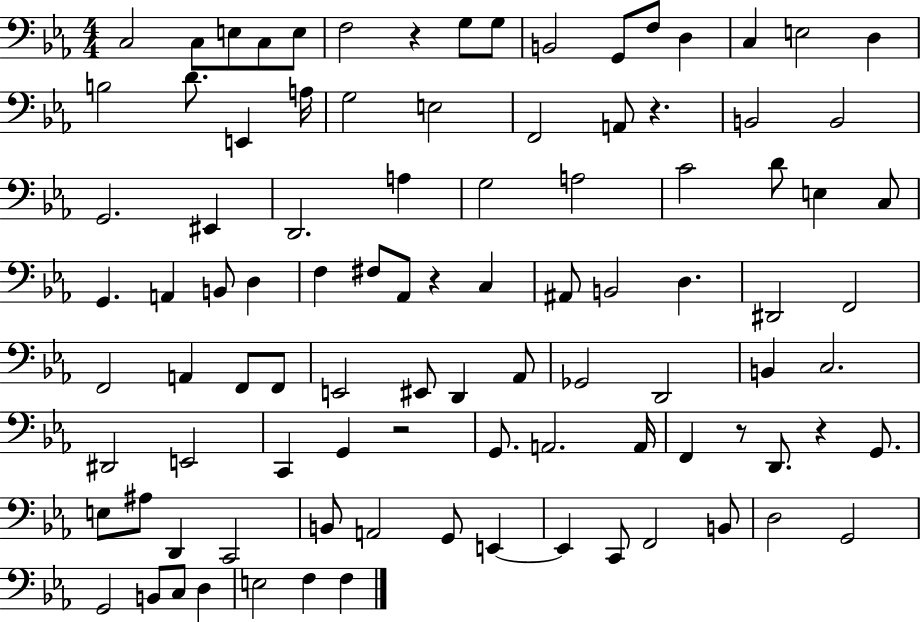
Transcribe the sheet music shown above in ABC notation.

X:1
T:
M:4/4
L:1/8
K:Eb clef=bass
C,4 C, =E, C, =E, | F,4 z2 G, G, | =B,,4 G,, F, D,2 | C,2 =E,4 D,2 |
=B,4 D3/2 =E,,2 =A,/2 | G,4 =E,4 | F,,4 =A,, z3 | =B,,4 =B,,4 |
G,,6 ^E,,2 | D,,6 =A,2 | G,4 =A,4 | C4 D =E,2 C, |
G,,3 =A,,2 =B,, D,2 | F,2 ^F, A,, z2 C,2 | ^A,, =B,,4 D,3 | ^D,,4 F,,4 |
F,,4 =A,,2 F,, F,, | =E,,4 ^E,, D,,2 A,, | _G,,4 D,,4 | =B,,2 C,6 |
^D,,4 =E,,4 | C,,2 G,,2 z4 | G,,3/2 =A,,6 =A,,/2 | F,,2 z D,,3/2 z2 G,,3/2 |
=E, ^A, D,,2 C,,4 | =B,, =A,,4 G,, =E,,2- | =E,,2 C,, F,,4 =B,, | D,4 G,,4 |
G,,4 =B,, C, D,2 | =E,4 F,2 F,2 |]